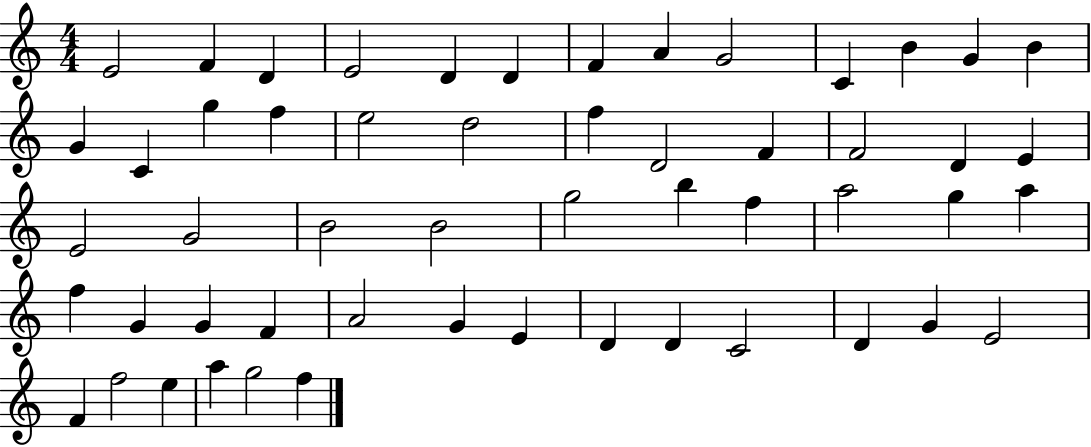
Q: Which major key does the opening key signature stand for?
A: C major